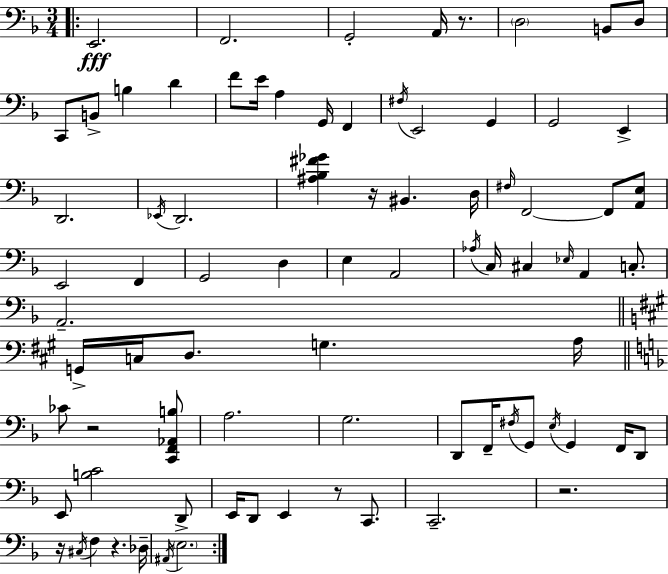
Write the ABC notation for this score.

X:1
T:
M:3/4
L:1/8
K:F clef=bass
|: !fff!E,,6 | F,,6 | .G,,4 A,,/2 z3/2 | D,4 =B,, D, |
C,, !accent!=B,, =B,2 D2 | F E/2 A,2 G,,/2 F,,2 | {/^F,/2} E,,4 G,,2 | G,,4 !accent!E,,2 |
D,,6 | {/_E,,/2} D,,6 | [^A,B,^F_G]2 z/2 ^B,,3 D,/2 | {^F,/2} =F,,4- =F,, [A,,E,] |
E,,4 F,,2 | G,,4 D,2 | E,2 A,,4 | {/_A,/2} C,/2 ^C,2 {_E,/2} =A,,2 .=C,3/2 |
!tenuto!A,,6 ||
K:A clef=bass
!accent!=G,,/2 =C,/2 D,3/2 =G,3 A,/2 ||
K:F clef=bass
_C z4 [=C,,F,,_A,,=B,] | A,6 | G,6 | D,, !tenuto!F,,/2 {/^F,/2} G,, {/E,/2} G,,2 =F,,/2 D,, |
E,, [=B,C]4 !accent!D,, | E,,/2 D,, E,,2 z C,,3/2 | !tenuto!C,,6 | z6 |
z/2 {/^C,/2} F,2 z3 !tenuto!_D,/2 | {/^A,,/2} E,6 :|